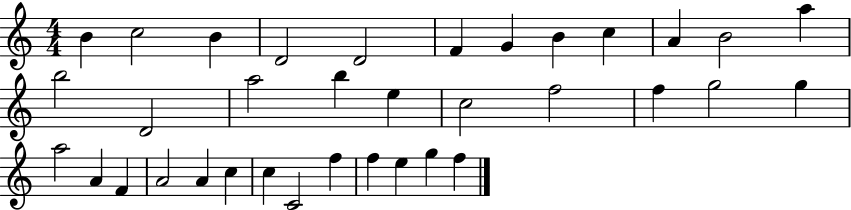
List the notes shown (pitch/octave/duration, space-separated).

B4/q C5/h B4/q D4/h D4/h F4/q G4/q B4/q C5/q A4/q B4/h A5/q B5/h D4/h A5/h B5/q E5/q C5/h F5/h F5/q G5/h G5/q A5/h A4/q F4/q A4/h A4/q C5/q C5/q C4/h F5/q F5/q E5/q G5/q F5/q